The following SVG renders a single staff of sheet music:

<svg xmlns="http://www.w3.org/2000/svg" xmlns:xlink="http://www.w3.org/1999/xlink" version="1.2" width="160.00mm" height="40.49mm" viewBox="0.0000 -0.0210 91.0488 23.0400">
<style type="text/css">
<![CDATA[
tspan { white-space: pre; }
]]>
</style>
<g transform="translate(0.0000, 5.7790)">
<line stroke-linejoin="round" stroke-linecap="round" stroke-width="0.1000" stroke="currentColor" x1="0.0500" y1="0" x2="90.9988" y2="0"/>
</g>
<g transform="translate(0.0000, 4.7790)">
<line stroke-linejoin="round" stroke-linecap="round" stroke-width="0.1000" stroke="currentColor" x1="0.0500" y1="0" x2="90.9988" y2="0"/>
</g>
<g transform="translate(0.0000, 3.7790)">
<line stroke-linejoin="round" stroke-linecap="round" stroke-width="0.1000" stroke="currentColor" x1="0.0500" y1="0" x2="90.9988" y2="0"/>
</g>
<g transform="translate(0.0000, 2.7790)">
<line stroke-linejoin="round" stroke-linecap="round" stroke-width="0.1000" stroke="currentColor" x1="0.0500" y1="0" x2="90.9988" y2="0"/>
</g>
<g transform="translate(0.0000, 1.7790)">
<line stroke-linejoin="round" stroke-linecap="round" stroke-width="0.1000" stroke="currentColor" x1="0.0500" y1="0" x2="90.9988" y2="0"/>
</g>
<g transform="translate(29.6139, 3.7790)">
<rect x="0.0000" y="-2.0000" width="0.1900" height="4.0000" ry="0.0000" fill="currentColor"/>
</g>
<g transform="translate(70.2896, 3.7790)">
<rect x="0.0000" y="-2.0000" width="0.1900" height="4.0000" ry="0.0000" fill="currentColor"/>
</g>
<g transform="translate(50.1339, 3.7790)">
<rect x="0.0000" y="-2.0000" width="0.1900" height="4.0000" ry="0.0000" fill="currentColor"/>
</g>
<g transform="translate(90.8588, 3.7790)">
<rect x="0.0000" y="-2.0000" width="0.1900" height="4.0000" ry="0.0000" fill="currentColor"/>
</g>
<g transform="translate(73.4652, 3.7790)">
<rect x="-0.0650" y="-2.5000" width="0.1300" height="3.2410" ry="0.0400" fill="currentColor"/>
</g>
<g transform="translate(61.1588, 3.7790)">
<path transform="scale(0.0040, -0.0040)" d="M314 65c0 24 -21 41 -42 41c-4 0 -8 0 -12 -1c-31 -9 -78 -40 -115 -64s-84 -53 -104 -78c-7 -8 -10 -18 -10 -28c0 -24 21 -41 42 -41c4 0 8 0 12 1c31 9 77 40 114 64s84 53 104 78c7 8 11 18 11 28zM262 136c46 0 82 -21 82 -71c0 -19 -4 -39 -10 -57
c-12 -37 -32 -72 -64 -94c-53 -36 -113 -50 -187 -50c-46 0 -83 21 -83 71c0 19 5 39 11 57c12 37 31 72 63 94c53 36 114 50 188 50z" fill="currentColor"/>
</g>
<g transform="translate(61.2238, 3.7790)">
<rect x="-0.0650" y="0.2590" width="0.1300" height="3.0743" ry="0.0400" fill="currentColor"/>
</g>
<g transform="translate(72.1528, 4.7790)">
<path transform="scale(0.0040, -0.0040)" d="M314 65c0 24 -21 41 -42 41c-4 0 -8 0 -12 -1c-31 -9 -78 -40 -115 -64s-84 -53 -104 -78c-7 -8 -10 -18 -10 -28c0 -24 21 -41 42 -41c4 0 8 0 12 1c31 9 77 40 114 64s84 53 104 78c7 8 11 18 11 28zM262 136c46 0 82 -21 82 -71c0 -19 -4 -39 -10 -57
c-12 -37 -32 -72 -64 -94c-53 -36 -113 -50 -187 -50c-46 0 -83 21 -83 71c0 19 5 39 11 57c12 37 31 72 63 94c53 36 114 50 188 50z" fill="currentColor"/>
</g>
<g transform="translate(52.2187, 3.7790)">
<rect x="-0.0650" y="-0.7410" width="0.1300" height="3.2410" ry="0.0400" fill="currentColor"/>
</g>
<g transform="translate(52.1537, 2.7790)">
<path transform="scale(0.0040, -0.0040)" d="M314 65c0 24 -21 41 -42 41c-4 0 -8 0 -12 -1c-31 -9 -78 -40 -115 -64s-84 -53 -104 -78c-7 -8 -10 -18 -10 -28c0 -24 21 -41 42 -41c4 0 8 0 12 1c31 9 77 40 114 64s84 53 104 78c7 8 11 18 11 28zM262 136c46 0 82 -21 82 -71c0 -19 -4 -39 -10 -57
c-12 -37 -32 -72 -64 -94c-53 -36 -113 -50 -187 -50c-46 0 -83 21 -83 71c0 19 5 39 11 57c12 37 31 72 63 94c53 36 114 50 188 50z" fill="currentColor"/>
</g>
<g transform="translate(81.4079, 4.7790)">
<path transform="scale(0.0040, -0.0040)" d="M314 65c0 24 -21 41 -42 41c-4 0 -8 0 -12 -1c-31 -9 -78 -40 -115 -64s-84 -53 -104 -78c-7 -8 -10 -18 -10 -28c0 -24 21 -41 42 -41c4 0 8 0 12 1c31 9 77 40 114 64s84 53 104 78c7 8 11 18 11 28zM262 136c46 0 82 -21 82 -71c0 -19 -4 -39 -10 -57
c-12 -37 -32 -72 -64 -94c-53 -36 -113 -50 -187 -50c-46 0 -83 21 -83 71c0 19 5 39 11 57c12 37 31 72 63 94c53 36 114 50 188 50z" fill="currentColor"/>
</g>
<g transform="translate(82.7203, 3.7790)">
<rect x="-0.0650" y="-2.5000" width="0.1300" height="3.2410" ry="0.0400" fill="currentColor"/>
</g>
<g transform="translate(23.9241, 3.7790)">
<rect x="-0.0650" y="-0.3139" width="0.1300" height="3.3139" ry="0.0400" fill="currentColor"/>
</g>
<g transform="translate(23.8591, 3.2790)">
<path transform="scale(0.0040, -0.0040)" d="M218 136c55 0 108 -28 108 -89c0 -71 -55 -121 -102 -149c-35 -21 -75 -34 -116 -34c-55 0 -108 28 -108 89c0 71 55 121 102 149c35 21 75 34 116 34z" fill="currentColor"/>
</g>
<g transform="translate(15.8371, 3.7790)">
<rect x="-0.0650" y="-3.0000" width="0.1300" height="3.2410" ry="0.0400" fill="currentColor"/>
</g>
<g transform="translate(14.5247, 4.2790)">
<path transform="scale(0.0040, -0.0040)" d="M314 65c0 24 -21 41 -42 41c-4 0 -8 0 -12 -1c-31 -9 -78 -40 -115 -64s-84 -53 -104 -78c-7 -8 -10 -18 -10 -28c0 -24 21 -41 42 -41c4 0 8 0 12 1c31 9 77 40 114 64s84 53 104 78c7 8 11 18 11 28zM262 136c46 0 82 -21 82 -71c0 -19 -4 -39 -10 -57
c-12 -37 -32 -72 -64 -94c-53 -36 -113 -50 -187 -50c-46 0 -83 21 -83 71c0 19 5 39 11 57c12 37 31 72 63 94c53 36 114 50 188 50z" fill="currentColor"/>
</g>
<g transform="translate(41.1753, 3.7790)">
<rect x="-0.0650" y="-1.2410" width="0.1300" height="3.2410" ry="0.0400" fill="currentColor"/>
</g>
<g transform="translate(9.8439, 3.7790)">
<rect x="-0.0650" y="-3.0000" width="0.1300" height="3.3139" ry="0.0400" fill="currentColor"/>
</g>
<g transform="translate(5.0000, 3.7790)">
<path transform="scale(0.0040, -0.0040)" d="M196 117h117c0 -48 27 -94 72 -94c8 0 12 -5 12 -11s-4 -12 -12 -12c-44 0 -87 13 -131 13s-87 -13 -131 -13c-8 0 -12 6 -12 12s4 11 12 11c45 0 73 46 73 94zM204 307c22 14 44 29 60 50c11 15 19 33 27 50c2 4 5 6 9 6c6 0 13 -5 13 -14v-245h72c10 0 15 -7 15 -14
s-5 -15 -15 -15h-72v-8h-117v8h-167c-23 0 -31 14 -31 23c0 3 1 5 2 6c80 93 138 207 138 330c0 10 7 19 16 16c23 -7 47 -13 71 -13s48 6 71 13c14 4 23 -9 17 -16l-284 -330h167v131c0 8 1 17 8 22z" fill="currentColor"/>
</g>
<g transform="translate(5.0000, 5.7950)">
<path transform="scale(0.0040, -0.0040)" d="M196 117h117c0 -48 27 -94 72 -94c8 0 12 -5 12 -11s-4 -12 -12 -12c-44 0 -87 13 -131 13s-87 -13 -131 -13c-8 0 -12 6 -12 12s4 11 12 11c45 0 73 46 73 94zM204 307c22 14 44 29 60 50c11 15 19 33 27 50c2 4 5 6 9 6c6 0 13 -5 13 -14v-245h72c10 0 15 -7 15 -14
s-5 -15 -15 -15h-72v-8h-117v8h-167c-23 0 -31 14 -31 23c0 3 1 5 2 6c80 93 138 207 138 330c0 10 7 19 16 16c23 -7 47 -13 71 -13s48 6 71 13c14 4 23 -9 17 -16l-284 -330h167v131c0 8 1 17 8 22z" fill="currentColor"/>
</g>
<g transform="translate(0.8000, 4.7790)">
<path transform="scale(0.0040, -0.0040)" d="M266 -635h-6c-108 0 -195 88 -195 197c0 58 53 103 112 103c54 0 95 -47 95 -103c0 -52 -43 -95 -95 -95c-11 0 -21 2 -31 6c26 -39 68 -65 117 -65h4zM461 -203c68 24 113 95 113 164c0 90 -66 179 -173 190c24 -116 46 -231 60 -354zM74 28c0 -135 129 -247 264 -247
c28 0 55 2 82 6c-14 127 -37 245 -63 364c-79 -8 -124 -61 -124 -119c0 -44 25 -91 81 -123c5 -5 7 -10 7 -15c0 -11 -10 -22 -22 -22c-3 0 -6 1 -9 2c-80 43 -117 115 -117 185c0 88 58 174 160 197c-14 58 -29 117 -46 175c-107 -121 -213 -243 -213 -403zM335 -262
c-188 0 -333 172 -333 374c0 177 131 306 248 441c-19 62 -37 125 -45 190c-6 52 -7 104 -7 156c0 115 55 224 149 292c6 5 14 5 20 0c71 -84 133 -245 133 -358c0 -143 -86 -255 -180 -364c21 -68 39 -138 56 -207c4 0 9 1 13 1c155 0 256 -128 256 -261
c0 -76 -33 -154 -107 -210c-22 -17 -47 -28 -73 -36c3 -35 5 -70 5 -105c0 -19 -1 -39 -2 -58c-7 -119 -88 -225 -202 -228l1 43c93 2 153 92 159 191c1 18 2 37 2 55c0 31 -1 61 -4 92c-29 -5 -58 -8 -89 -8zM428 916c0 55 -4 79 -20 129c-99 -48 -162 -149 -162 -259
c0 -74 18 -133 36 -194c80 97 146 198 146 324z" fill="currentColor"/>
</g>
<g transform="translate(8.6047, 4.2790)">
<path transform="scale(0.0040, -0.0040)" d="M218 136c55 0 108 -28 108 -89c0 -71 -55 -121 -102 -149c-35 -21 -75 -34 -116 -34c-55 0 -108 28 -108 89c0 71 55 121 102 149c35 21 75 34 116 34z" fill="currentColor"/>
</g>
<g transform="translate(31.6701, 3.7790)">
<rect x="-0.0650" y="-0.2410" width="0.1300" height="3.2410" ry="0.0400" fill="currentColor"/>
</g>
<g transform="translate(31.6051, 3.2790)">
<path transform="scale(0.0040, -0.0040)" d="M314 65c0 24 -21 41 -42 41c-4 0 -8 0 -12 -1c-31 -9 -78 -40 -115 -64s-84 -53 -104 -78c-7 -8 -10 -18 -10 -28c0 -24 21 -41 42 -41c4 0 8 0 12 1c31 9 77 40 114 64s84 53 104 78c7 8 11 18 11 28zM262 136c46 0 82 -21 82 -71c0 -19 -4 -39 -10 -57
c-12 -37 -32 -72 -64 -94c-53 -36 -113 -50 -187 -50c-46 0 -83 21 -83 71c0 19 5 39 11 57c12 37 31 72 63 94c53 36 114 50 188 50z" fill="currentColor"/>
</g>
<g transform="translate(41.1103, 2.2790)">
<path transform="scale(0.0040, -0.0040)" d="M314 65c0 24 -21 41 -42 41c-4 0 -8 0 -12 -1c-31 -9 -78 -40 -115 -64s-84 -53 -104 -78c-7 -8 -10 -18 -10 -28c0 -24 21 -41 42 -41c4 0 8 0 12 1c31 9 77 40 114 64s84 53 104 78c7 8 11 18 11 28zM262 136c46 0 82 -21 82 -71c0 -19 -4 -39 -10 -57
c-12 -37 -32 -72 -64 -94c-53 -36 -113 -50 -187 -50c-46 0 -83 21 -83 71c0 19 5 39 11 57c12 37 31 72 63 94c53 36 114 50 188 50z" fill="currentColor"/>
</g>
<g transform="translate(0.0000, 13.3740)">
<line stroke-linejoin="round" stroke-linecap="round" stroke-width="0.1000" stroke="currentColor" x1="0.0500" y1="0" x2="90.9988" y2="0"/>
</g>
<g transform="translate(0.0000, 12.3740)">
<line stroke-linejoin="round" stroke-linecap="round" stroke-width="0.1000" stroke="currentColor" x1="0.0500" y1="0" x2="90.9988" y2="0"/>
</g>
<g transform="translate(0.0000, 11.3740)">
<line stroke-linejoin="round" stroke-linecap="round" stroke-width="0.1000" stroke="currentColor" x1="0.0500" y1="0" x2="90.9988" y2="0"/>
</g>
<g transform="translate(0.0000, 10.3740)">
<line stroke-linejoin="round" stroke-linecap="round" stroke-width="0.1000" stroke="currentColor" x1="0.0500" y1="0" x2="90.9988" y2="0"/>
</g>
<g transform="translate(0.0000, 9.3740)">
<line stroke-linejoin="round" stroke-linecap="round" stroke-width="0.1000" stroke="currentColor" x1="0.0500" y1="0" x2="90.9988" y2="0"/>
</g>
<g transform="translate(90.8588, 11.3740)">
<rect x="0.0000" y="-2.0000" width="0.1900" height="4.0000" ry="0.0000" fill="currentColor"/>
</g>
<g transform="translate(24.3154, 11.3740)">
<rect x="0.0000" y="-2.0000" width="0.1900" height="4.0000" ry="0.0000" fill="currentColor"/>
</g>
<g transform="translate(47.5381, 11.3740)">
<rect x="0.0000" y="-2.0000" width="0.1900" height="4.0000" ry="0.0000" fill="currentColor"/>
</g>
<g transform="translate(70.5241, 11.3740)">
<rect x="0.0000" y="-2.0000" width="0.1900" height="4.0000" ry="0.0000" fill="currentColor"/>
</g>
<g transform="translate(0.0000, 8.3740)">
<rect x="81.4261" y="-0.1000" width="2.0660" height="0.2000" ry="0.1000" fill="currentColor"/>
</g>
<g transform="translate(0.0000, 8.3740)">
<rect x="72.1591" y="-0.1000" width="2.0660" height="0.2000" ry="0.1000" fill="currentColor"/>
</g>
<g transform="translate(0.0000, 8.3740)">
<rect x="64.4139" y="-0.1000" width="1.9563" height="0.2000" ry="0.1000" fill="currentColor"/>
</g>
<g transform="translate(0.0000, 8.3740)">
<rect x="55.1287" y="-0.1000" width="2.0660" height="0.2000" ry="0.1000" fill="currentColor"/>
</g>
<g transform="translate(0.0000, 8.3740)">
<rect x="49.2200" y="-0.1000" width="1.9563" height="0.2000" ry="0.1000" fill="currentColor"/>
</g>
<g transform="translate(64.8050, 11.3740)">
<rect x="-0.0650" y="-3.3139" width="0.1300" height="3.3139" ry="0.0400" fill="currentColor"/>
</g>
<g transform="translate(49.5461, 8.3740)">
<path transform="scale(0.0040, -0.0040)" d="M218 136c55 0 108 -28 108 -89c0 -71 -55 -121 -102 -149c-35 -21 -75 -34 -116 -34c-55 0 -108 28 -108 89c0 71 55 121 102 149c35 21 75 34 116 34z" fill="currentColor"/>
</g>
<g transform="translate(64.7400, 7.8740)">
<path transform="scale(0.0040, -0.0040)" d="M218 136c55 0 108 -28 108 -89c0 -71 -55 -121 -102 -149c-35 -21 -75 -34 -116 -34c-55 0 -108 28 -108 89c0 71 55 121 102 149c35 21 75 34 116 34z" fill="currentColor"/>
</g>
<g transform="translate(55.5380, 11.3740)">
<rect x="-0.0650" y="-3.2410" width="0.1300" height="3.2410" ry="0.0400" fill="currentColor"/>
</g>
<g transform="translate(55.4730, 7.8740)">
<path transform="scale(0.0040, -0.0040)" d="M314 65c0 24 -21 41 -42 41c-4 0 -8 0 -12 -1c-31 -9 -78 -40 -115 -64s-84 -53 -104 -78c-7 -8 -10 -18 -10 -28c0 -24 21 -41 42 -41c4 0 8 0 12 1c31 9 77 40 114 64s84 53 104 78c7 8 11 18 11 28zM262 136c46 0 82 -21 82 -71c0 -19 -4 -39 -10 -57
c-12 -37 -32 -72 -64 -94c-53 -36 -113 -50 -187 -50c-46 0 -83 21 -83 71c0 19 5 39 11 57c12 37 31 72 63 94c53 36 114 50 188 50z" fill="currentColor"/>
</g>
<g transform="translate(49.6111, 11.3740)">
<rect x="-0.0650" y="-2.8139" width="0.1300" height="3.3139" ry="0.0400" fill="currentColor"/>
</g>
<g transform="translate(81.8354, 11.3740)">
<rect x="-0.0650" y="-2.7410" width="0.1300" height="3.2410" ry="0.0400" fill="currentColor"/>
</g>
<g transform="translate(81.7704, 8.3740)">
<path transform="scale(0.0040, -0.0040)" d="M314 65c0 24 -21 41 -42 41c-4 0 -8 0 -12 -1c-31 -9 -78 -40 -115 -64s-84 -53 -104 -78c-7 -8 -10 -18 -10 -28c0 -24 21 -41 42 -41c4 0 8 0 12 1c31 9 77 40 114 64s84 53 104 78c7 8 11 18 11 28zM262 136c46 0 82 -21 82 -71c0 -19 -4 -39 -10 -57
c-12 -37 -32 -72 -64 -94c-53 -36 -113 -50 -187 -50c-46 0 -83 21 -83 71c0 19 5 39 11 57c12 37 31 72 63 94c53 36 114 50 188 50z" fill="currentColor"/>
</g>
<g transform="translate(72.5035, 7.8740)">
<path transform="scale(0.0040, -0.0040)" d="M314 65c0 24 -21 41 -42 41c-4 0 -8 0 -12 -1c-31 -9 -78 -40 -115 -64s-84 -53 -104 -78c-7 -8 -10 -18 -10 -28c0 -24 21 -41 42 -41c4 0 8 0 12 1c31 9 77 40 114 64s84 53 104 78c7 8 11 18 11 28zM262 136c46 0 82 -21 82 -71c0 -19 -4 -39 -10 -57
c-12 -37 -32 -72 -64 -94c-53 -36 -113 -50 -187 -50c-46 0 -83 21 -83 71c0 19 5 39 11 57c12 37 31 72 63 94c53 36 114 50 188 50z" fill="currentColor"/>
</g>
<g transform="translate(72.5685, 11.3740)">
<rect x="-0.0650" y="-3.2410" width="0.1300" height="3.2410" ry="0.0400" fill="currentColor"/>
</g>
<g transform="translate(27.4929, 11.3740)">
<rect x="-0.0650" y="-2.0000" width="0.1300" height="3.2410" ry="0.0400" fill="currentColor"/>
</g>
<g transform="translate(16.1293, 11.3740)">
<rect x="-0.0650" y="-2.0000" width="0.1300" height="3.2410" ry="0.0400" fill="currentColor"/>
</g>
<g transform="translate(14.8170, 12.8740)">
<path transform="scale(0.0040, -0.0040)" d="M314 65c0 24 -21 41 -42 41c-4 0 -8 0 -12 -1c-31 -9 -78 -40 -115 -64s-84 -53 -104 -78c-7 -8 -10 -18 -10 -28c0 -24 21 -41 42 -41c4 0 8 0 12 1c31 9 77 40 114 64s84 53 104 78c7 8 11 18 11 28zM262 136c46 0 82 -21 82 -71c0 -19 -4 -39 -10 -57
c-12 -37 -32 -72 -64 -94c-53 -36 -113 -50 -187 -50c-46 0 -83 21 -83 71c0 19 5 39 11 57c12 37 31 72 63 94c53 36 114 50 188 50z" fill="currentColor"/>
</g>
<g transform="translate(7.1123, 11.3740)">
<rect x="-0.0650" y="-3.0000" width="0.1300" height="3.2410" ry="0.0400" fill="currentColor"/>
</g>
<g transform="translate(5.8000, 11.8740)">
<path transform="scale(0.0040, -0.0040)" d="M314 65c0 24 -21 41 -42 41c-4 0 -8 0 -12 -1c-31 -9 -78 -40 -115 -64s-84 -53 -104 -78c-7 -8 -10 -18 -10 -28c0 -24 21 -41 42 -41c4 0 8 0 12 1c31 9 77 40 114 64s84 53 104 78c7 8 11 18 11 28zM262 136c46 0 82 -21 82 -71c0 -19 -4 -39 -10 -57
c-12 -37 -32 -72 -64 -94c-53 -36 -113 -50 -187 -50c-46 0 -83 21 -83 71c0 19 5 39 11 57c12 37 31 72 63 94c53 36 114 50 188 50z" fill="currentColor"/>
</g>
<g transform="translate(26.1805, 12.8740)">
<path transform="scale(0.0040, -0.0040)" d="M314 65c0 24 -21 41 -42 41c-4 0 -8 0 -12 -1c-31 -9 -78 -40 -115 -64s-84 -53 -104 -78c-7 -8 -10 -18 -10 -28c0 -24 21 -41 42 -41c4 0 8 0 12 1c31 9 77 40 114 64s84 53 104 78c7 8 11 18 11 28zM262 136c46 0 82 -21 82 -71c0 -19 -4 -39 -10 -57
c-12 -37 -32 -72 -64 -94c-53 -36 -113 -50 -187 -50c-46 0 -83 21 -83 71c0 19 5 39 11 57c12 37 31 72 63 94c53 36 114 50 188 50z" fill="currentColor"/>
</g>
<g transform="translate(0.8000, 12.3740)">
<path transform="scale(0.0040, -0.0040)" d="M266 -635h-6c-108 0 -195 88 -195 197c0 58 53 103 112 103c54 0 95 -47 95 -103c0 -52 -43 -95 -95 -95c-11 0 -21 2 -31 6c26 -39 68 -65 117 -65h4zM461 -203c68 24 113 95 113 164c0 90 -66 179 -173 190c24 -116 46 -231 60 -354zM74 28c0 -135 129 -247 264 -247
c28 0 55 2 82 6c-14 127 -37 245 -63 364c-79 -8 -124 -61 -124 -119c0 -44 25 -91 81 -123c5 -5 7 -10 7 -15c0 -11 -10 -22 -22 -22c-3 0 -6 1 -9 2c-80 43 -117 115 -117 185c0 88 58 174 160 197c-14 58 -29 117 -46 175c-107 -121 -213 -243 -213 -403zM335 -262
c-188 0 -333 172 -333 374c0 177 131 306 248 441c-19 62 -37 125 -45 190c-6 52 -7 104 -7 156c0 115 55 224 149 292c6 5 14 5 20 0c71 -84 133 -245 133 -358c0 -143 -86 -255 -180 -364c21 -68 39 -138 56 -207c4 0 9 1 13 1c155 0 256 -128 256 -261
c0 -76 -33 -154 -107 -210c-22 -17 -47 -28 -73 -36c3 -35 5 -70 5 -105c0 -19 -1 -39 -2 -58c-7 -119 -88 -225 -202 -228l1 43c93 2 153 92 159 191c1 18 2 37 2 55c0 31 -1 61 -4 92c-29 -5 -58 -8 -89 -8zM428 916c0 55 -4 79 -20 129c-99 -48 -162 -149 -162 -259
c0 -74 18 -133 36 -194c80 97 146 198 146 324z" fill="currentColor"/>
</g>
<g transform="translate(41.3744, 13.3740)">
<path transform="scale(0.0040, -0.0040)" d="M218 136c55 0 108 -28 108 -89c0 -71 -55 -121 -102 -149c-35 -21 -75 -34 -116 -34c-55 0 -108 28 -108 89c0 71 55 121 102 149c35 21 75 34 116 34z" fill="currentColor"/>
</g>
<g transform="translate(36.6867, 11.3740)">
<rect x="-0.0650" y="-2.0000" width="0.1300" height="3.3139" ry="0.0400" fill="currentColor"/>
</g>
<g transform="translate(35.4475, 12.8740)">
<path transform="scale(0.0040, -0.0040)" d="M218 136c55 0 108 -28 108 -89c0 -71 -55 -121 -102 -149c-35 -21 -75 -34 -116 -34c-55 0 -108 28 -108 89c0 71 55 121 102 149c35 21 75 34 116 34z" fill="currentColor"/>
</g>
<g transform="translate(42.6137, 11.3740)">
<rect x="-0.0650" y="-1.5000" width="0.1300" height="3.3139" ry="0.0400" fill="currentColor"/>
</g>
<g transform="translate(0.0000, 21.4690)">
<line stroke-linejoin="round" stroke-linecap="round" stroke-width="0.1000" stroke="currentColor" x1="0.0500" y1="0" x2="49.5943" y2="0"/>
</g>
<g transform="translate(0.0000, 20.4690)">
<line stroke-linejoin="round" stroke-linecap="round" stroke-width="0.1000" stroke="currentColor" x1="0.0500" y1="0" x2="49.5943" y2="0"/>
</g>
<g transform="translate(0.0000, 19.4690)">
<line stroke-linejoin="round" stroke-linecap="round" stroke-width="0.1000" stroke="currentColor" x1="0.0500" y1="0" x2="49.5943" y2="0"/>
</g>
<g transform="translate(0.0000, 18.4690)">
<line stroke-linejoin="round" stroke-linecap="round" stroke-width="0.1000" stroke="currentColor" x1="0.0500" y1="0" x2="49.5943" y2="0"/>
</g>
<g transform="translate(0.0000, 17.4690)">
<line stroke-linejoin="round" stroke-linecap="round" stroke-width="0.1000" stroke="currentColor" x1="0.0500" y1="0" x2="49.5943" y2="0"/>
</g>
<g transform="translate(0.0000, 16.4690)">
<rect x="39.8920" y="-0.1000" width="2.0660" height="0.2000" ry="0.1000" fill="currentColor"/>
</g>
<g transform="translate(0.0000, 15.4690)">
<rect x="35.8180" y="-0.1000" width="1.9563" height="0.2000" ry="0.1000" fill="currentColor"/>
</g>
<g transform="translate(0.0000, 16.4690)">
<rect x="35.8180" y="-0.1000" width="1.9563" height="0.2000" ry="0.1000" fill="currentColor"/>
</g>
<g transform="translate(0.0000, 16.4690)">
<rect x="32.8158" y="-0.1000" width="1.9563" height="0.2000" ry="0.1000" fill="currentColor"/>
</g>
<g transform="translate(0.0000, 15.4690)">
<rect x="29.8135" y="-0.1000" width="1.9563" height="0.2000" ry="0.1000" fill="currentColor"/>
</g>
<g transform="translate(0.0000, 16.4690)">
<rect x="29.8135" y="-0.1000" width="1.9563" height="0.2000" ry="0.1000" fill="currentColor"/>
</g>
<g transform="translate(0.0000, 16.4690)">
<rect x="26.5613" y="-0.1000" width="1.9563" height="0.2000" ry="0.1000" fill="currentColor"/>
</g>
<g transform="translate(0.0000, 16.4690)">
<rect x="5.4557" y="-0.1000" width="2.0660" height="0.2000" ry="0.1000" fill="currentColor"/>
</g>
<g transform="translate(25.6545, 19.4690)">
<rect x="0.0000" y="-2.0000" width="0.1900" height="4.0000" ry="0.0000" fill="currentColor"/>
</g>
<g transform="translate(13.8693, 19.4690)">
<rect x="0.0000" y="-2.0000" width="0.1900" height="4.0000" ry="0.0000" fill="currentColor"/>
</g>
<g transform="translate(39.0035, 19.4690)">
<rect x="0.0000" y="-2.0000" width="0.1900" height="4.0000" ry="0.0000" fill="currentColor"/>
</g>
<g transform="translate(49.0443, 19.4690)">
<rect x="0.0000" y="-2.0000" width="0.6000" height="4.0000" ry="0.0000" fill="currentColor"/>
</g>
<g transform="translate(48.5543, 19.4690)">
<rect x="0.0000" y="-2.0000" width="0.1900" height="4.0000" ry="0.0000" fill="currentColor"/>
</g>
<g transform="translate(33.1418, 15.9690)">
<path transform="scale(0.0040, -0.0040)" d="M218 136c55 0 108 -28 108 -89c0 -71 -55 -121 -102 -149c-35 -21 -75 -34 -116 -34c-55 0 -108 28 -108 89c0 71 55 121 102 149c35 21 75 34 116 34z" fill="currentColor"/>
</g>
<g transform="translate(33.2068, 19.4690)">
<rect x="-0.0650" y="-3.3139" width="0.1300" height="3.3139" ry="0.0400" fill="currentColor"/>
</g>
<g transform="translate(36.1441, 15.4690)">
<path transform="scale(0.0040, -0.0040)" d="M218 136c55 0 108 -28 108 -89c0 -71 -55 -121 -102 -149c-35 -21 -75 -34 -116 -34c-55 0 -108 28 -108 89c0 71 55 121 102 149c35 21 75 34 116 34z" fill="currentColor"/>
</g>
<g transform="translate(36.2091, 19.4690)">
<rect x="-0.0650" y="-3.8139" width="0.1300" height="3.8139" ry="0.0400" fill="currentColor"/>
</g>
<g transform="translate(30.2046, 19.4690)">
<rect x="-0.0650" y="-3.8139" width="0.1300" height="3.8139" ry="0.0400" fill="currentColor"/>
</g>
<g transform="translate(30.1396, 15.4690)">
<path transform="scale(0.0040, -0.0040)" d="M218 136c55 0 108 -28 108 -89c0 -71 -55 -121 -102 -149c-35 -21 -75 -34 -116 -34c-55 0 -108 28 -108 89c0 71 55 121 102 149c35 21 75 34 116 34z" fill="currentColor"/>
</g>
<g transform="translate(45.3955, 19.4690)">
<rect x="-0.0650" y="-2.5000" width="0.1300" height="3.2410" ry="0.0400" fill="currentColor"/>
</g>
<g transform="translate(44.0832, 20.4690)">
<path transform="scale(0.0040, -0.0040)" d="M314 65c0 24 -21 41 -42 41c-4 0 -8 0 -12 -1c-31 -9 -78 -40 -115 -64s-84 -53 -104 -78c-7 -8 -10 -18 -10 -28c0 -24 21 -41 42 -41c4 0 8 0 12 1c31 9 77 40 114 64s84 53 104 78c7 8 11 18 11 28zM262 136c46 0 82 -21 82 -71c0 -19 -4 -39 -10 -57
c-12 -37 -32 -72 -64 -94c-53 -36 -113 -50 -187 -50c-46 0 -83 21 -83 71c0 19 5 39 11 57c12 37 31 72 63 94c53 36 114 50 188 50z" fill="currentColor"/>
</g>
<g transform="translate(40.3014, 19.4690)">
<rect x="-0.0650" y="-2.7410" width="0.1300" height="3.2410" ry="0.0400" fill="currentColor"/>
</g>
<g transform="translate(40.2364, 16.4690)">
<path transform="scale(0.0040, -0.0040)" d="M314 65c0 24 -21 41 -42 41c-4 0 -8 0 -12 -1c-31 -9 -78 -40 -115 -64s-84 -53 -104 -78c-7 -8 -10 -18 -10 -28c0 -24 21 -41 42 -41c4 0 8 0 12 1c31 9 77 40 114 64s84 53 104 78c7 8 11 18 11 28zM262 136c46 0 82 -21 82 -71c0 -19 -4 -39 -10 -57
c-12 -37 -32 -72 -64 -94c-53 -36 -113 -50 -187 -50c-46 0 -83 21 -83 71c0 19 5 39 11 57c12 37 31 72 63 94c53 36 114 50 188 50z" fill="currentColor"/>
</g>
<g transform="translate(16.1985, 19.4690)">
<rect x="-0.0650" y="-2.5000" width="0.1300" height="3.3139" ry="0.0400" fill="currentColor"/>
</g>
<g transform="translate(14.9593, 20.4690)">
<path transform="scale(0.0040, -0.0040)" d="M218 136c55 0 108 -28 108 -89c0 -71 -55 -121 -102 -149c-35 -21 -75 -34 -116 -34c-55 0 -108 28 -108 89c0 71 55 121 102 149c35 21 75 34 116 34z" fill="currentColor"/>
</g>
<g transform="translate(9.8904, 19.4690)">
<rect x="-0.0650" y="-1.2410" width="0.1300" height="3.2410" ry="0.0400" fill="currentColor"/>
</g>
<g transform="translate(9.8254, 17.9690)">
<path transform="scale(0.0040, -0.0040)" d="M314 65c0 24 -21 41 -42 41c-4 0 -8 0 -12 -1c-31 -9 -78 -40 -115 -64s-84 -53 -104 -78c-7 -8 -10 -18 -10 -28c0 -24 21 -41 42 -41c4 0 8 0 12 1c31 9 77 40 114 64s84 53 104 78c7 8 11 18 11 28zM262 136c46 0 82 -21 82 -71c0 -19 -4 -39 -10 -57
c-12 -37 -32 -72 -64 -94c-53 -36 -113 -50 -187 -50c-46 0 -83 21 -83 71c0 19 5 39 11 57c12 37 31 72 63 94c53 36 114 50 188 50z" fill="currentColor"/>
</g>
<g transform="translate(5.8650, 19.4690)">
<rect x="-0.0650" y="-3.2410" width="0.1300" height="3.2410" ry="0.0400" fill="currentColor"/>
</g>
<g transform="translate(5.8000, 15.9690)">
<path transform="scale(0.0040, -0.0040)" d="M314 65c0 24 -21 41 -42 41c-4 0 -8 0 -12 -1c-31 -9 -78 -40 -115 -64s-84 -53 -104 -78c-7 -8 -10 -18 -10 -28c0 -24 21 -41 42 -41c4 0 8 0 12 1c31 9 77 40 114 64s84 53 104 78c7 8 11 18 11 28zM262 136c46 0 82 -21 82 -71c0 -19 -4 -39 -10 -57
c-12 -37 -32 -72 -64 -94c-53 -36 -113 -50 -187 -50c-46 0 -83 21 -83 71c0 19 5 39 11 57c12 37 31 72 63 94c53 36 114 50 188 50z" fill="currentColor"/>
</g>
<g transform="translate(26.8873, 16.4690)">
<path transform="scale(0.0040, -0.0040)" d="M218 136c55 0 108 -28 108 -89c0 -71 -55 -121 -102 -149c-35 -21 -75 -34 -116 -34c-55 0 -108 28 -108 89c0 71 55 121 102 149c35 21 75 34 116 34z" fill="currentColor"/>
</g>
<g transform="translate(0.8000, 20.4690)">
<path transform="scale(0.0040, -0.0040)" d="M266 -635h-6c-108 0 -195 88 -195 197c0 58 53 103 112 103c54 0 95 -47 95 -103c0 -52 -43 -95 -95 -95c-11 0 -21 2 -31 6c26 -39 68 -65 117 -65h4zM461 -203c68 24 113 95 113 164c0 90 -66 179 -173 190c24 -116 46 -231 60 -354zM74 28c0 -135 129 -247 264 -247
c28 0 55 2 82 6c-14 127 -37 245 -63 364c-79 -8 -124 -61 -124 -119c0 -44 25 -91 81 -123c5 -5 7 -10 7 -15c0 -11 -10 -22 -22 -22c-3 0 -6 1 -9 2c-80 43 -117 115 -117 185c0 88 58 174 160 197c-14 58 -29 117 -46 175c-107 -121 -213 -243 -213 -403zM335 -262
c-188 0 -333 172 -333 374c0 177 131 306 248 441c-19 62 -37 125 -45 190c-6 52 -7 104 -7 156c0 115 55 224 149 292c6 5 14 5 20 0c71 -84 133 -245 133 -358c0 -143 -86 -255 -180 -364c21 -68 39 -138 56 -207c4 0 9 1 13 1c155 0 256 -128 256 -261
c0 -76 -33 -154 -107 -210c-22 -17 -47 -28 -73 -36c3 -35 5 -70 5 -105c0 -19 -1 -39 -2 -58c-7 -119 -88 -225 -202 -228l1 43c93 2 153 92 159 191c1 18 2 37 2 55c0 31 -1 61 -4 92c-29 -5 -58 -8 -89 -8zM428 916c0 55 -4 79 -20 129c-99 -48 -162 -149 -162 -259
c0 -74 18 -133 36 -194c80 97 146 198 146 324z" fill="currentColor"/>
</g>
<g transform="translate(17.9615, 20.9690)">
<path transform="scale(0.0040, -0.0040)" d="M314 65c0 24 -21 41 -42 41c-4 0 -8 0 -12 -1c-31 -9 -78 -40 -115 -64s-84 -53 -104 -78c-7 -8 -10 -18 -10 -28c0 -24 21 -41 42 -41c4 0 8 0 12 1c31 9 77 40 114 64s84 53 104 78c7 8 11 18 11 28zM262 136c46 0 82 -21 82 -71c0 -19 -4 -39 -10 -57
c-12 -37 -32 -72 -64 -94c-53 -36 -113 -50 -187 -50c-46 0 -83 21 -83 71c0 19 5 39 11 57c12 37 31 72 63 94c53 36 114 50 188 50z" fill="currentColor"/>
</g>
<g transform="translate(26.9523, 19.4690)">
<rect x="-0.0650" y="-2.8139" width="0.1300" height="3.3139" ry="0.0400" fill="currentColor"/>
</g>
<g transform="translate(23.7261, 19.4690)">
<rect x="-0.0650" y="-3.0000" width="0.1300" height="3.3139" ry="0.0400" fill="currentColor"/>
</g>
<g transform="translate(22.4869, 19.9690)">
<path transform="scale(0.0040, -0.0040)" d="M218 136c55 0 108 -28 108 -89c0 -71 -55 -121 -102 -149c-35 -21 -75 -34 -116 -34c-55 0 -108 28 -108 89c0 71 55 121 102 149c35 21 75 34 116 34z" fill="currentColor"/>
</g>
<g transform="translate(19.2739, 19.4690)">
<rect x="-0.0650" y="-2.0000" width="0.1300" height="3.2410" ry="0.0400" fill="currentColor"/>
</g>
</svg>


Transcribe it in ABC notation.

X:1
T:
M:4/4
L:1/8
K:C
A2 A4 c2 | c4 e4 | d4 B4 | G4 G4 |
A4 F4 | F4 F2 E2 | a2 b4 b2 | b4 a4 |
b4 e4 | G2 F4 A2 | a2 c'2 b2 c'2 | a4 G4 |]